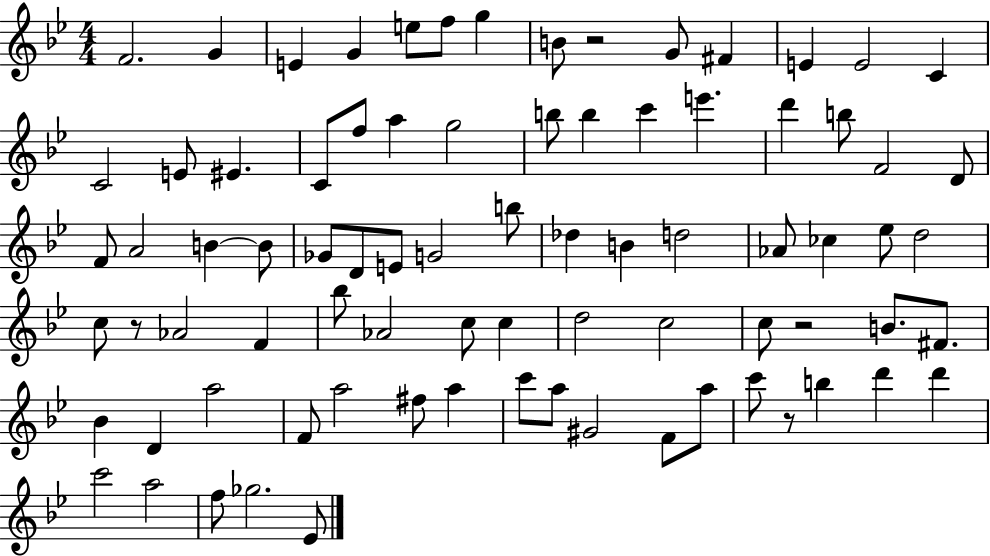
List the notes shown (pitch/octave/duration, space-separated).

F4/h. G4/q E4/q G4/q E5/e F5/e G5/q B4/e R/h G4/e F#4/q E4/q E4/h C4/q C4/h E4/e E#4/q. C4/e F5/e A5/q G5/h B5/e B5/q C6/q E6/q. D6/q B5/e F4/h D4/e F4/e A4/h B4/q B4/e Gb4/e D4/e E4/e G4/h B5/e Db5/q B4/q D5/h Ab4/e Cb5/q Eb5/e D5/h C5/e R/e Ab4/h F4/q Bb5/e Ab4/h C5/e C5/q D5/h C5/h C5/e R/h B4/e. F#4/e. Bb4/q D4/q A5/h F4/e A5/h F#5/e A5/q C6/e A5/e G#4/h F4/e A5/e C6/e R/e B5/q D6/q D6/q C6/h A5/h F5/e Gb5/h. Eb4/e